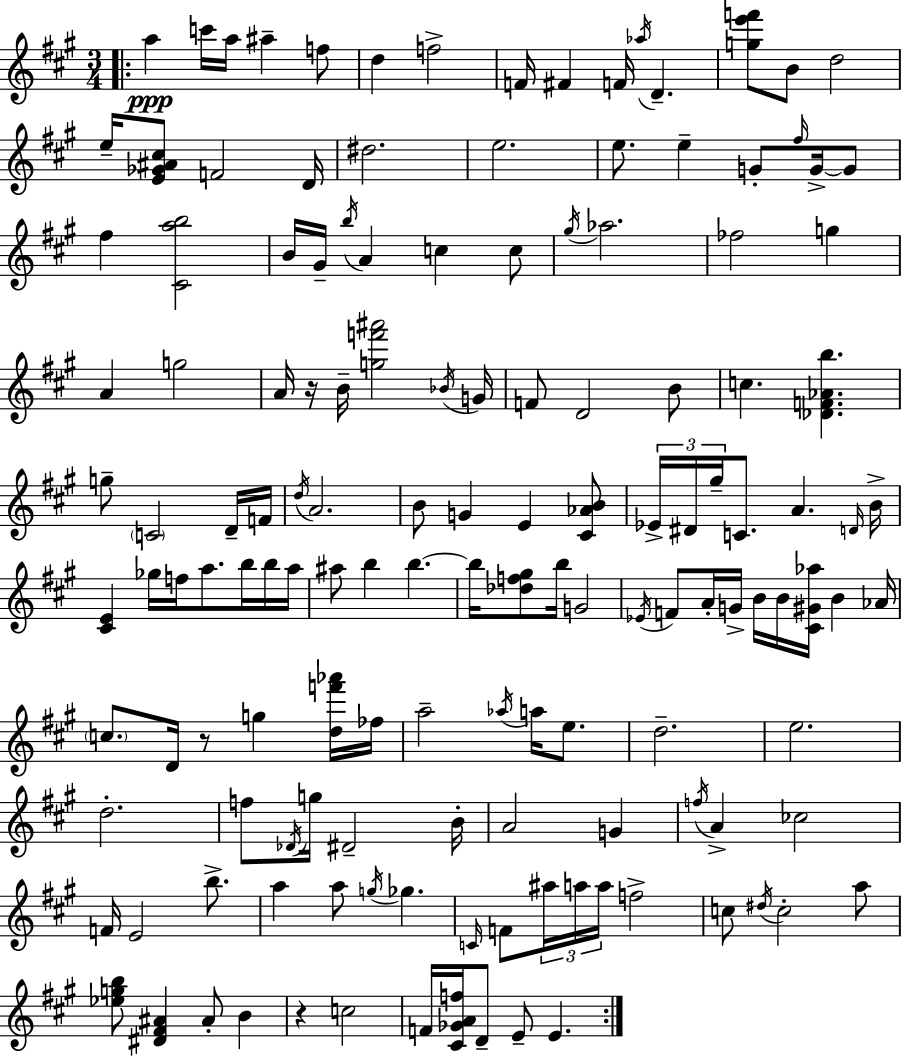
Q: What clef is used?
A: treble